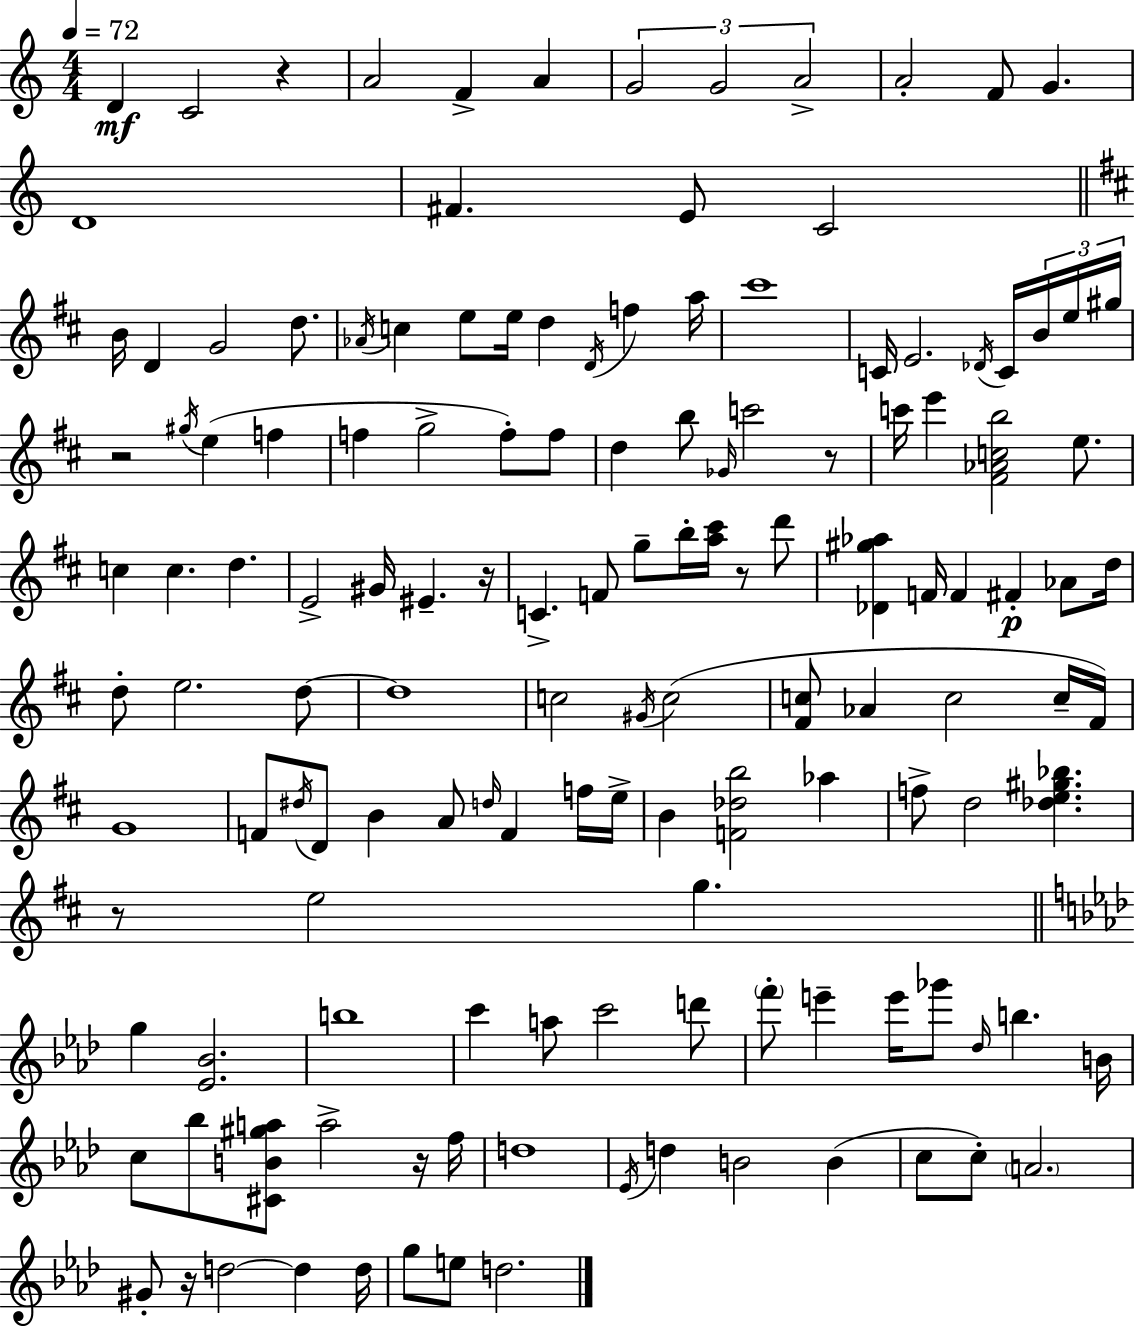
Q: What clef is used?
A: treble